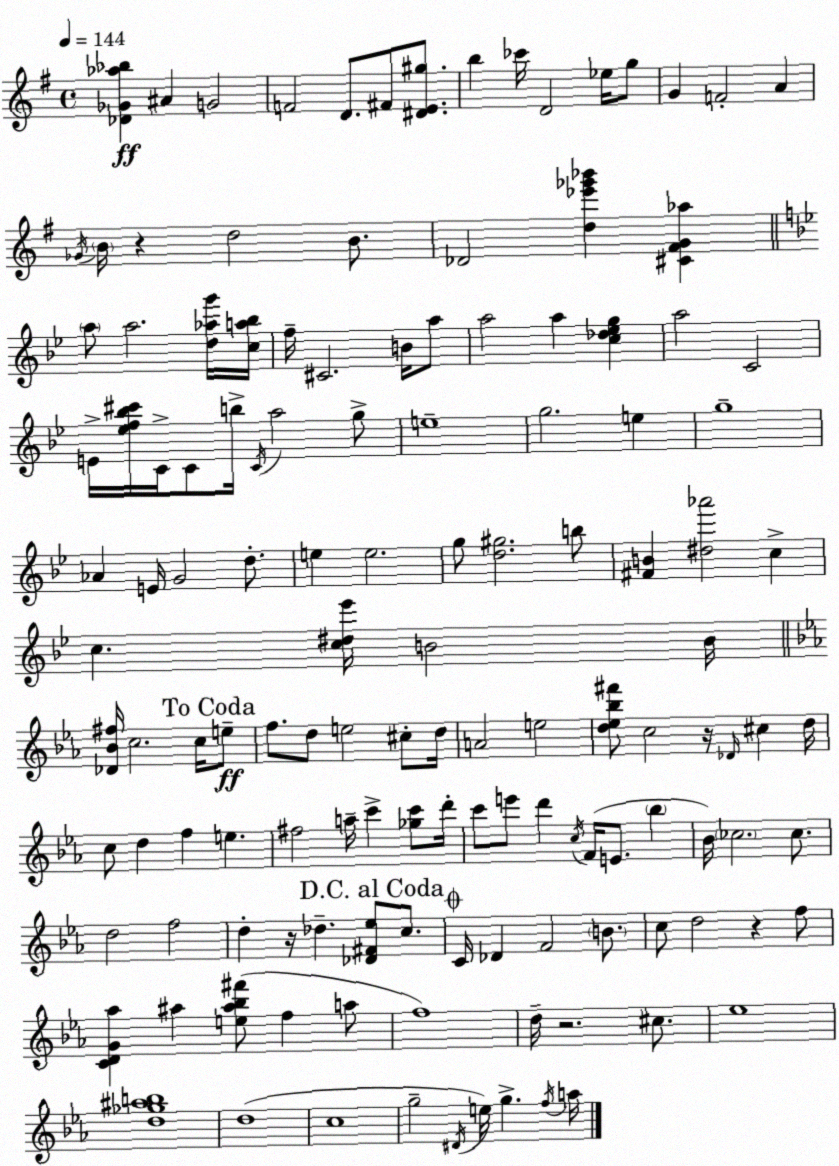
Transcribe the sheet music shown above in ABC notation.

X:1
T:
M:C
L:1/8
Q:1/4=144
K:G
!ff![_D_G_a_b]2 ^A2 =G4 | =F4 D3/2 ^F [^DE^g]3/2 | b2 _c'/2 D4 _e/2 g | G2 .=F4 A2 |
{/_G/2} B/2 z2 d4 B3/2 | _D4 [=d_e'_g'_b']2 [^CF=G_a]2 ||
K:Bb
a a6 [d_ag']/2 [c=ab]/2 | !tenuto!f/2 ^C6 =B/2 a | a4 a2 [c_deg]2 | a4 C4 |
!accent!=E/2 [_efb^c']/2 !accent!=C/2 =C !accent!=b/2 {/=C/2} a4 !accent!g | !tenuto!=e8 | g6 =e2 | !tenuto!g8 |
_A2 =E/2 G4 .d3/2 | =e2 =e6 | g [d^g]6 =b | [^F=B]2 [^d_a']4 !accent!c2 |
c3 [c^de']/2 =B4 =B/2 ||
K:Eb
[_DB^f]/2 c6 c/2 !ff!!tenuto!=e "^To Coda"| f3/2 d =e4 .^c d/2 | =A4 =e4 | [deb^f'] c4 z/2 {_D/2} ^c2 =d/2 |
c d2 f2 =e3 | ^f4 !tenuto!=a/2 !accent!c'2 [_gc'] .d'/2 | c' =e' d'2 {/c/2} (F/2 =E3/2 b2 | B/2) _c6 _c3/2 |
d4 f4 | .d2 z/2 !tenuto!_d3 [_D^Fe] c3/2 "^D.C. al Coda"| !coda!C/2 _D2 F4 =B3/2 | c d4 z2 f |
[CDGa]2 ^a2 ([=e^ab^f'] =f2 =a | f8) | !tenuto!d/2 z6 ^c3/2 | e8 |
[d_g^a=b]8 | (d8 | c8 | !tenuto!g4 {/^D/2} =e/2) !accent!g3 {/f/2} =a/2 |]